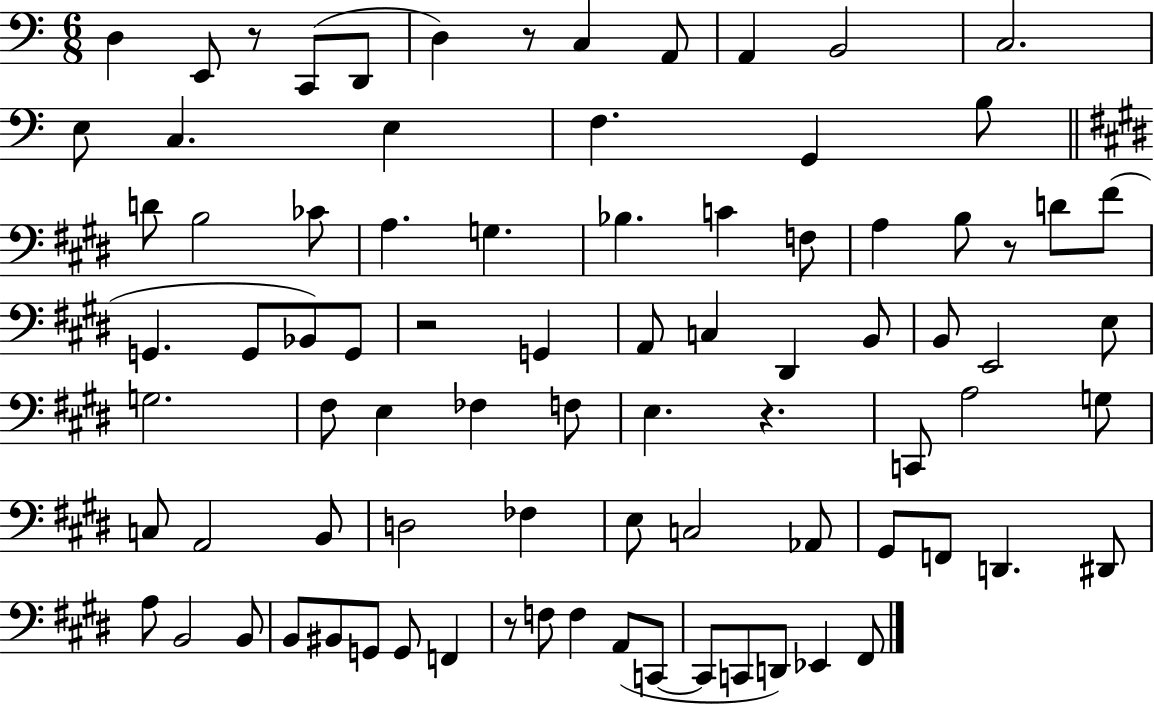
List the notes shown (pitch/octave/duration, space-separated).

D3/q E2/e R/e C2/e D2/e D3/q R/e C3/q A2/e A2/q B2/h C3/h. E3/e C3/q. E3/q F3/q. G2/q B3/e D4/e B3/h Cb4/e A3/q. G3/q. Bb3/q. C4/q F3/e A3/q B3/e R/e D4/e F#4/e G2/q. G2/e Bb2/e G2/e R/h G2/q A2/e C3/q D#2/q B2/e B2/e E2/h E3/e G3/h. F#3/e E3/q Fb3/q F3/e E3/q. R/q. C2/e A3/h G3/e C3/e A2/h B2/e D3/h Fb3/q E3/e C3/h Ab2/e G#2/e F2/e D2/q. D#2/e A3/e B2/h B2/e B2/e B#2/e G2/e G2/e F2/q R/e F3/e F3/q A2/e C2/e C2/e C2/e D2/e Eb2/q F#2/e